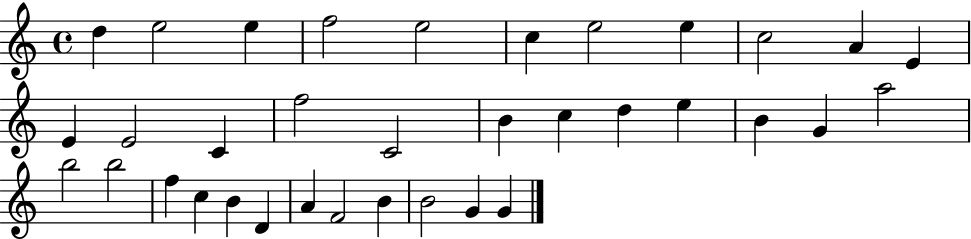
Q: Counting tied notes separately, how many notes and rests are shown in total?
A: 35